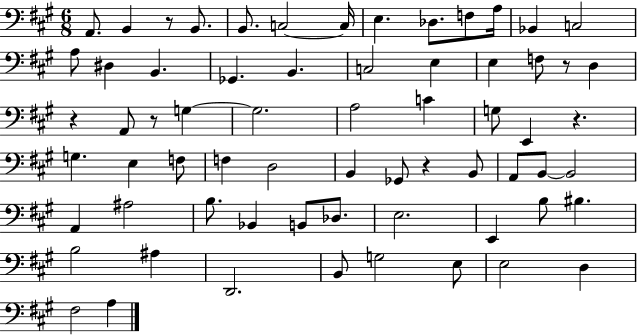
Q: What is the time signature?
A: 6/8